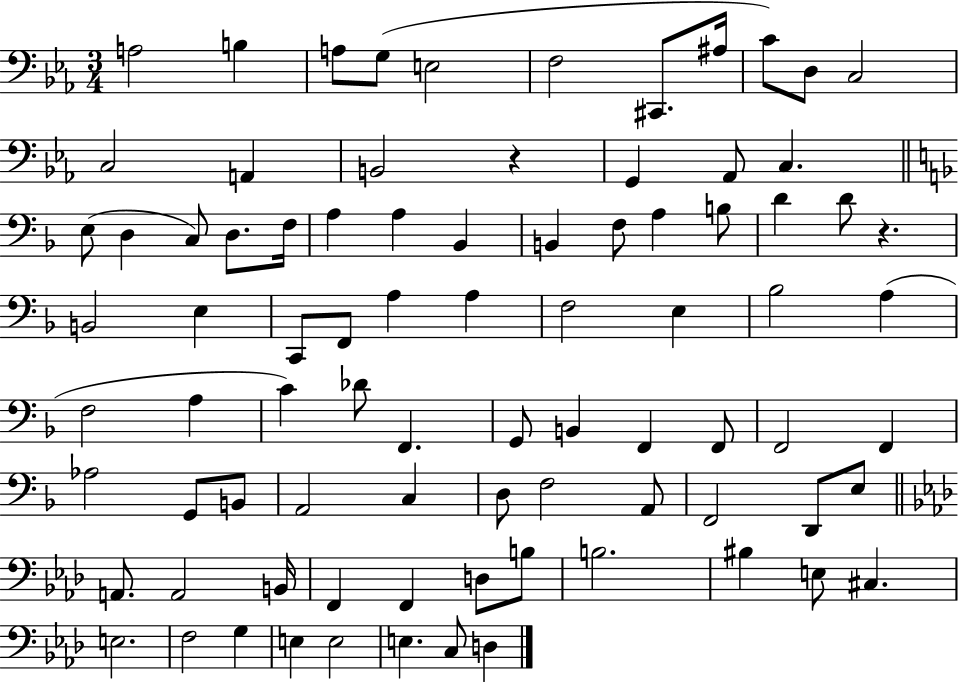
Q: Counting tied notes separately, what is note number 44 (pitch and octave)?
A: C4